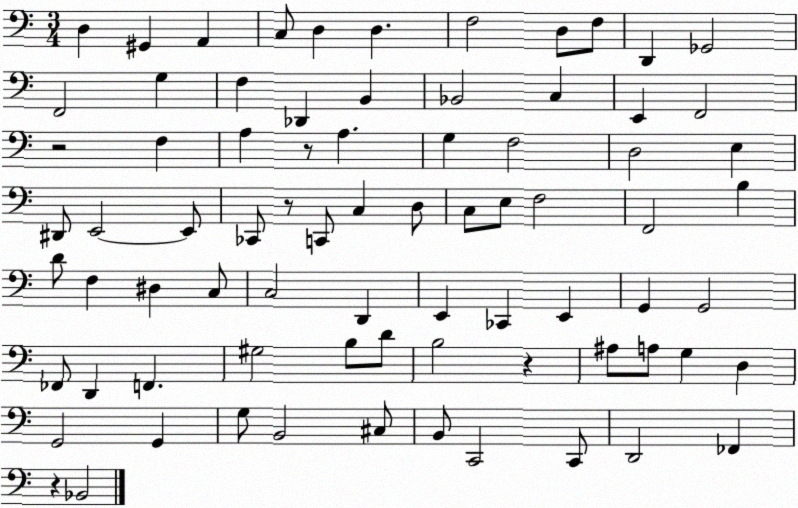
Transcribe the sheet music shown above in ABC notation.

X:1
T:
M:3/4
L:1/8
K:C clef=bass
D,2 ^G,,2 A,,2 | C, D,2 D,3 | F,4 D, F, | D,,2 _G,,4 |
F,,4 G,2 | F,2 _D,,2 B,,2 | _B,,4 C,2 | E,,2 F,,4 |
z4 F,2 | A,2 z A,3 | G,2 F,4 | D,4 E,2 |
^D,, E,,4- E,, | _C,, z =C,, =C,2 D, | C, E, F,4 | F,,4 B,2 |
D F,2 ^D,2 C, | C,4 D,,2 | E,,2 _C,,2 E,,2 | G,,2 G,,4 |
_F,, D,,2 =F,,3 | ^G,4 B, D | B,4 z2 | ^A, =A, G,2 D,2 |
G,,4 G,,2 | G, B,,4 ^C, | B,, C,,4 C,, | D,,4 _F,,2 |
z2 _B,,4 |]